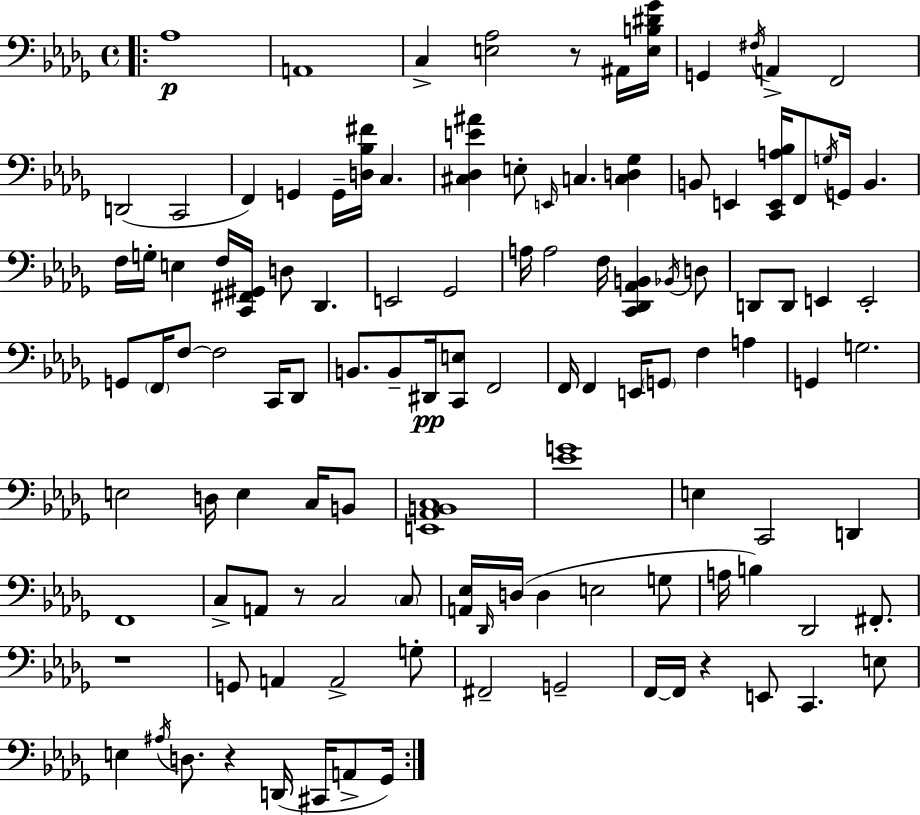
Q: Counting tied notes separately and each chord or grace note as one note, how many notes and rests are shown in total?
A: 115